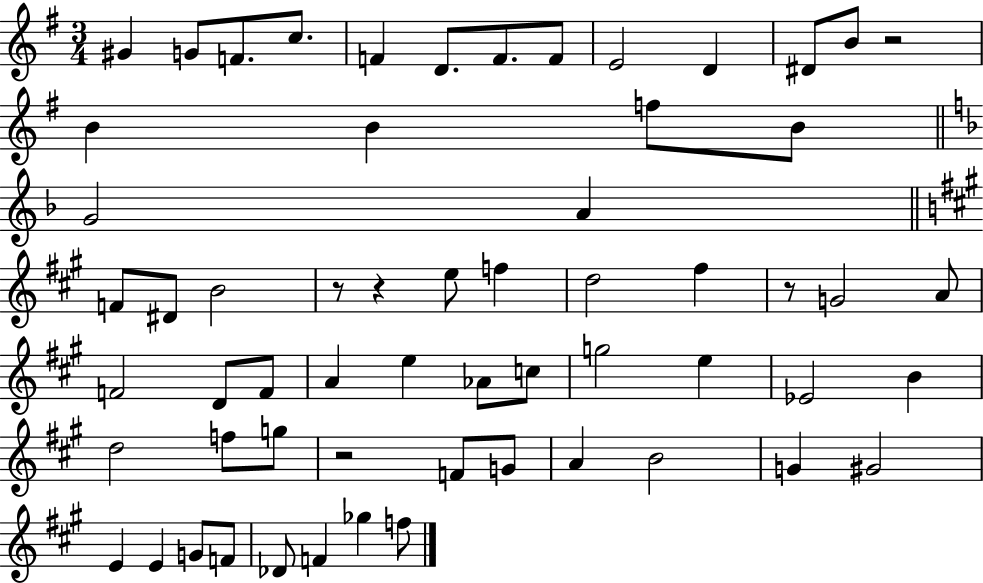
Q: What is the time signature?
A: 3/4